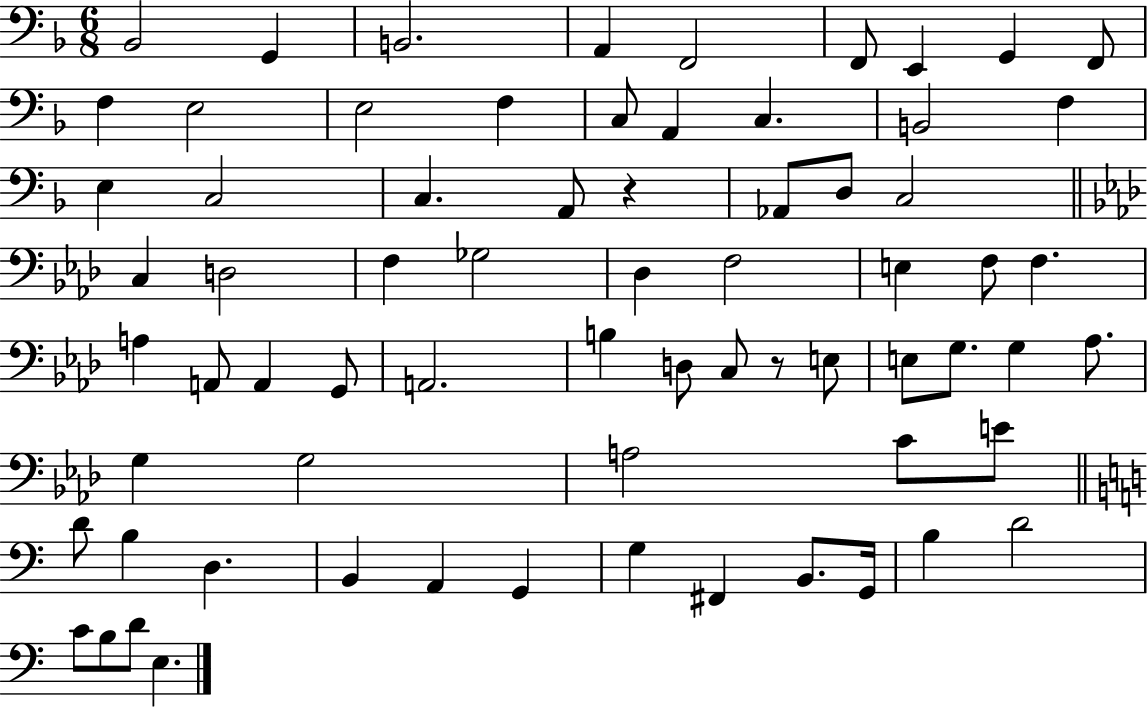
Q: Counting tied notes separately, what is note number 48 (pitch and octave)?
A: G3